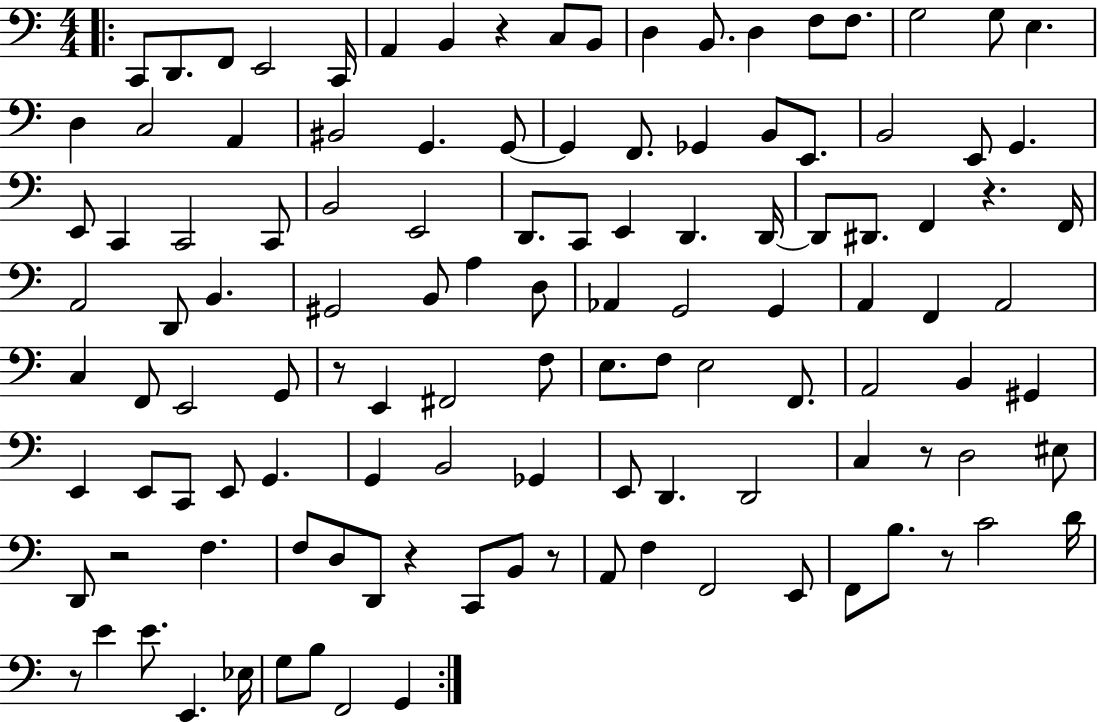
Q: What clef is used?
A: bass